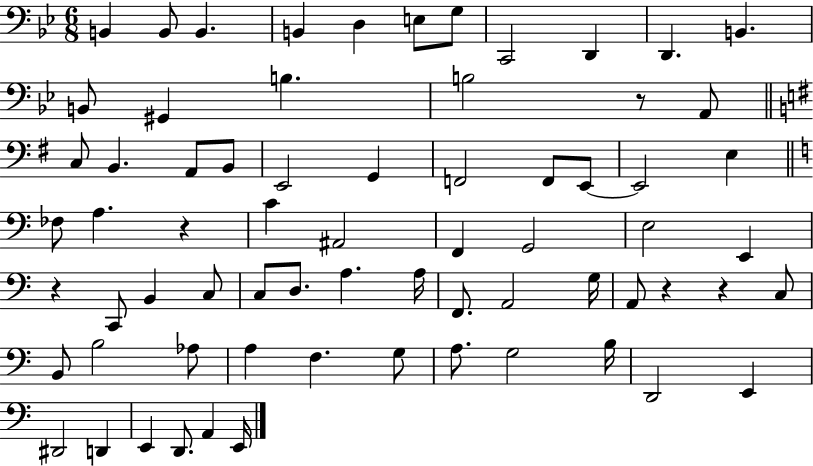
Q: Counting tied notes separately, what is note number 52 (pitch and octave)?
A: F3